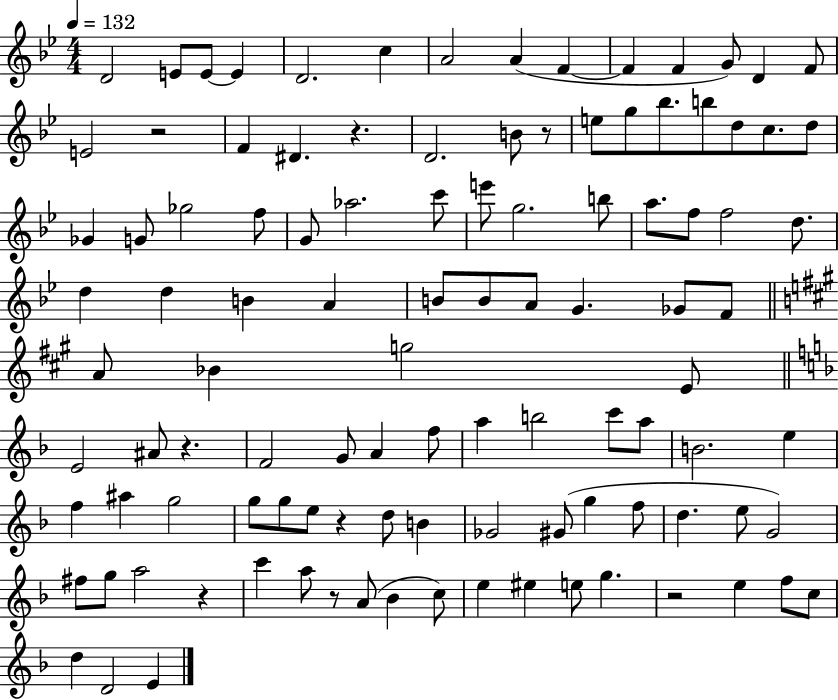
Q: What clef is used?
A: treble